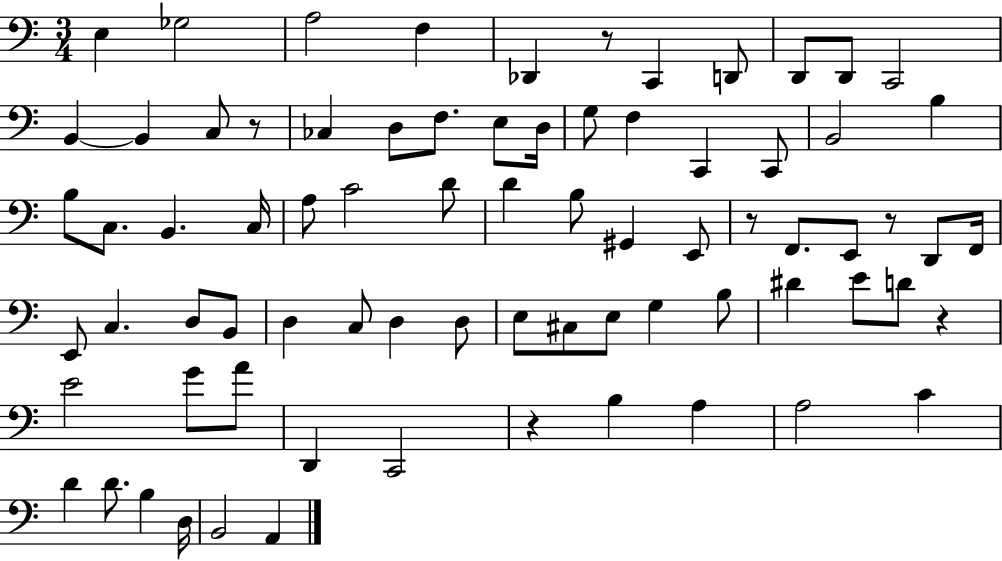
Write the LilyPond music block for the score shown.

{
  \clef bass
  \numericTimeSignature
  \time 3/4
  \key c \major
  e4 ges2 | a2 f4 | des,4 r8 c,4 d,8 | d,8 d,8 c,2 | \break b,4~ b,4 c8 r8 | ces4 d8 f8. e8 d16 | g8 f4 c,4 c,8 | b,2 b4 | \break b8 c8. b,4. c16 | a8 c'2 d'8 | d'4 b8 gis,4 e,8 | r8 f,8. e,8 r8 d,8 f,16 | \break e,8 c4. d8 b,8 | d4 c8 d4 d8 | e8 cis8 e8 g4 b8 | dis'4 e'8 d'8 r4 | \break e'2 g'8 a'8 | d,4 c,2 | r4 b4 a4 | a2 c'4 | \break d'4 d'8. b4 d16 | b,2 a,4 | \bar "|."
}